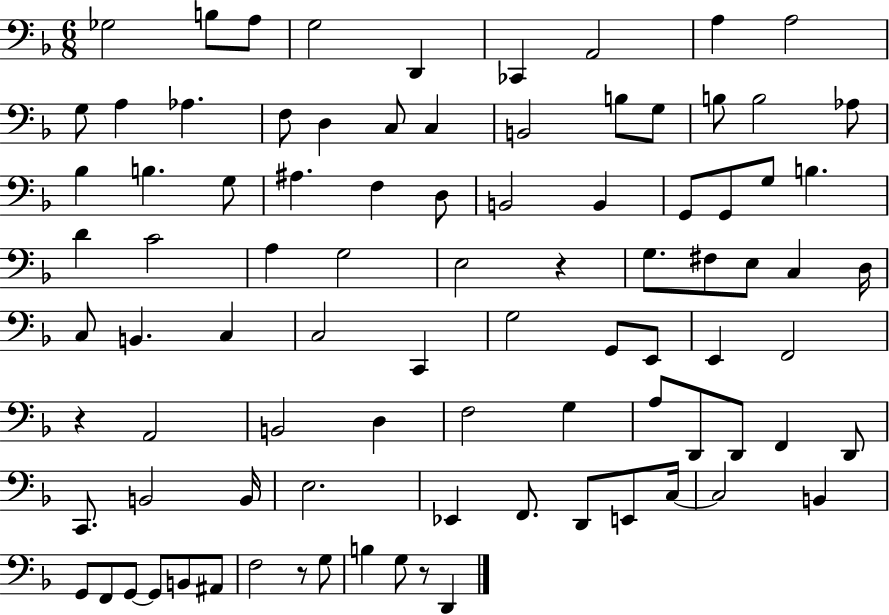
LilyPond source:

{
  \clef bass
  \numericTimeSignature
  \time 6/8
  \key f \major
  ges2 b8 a8 | g2 d,4 | ces,4 a,2 | a4 a2 | \break g8 a4 aes4. | f8 d4 c8 c4 | b,2 b8 g8 | b8 b2 aes8 | \break bes4 b4. g8 | ais4. f4 d8 | b,2 b,4 | g,8 g,8 g8 b4. | \break d'4 c'2 | a4 g2 | e2 r4 | g8. fis8 e8 c4 d16 | \break c8 b,4. c4 | c2 c,4 | g2 g,8 e,8 | e,4 f,2 | \break r4 a,2 | b,2 d4 | f2 g4 | a8 d,8 d,8 f,4 d,8 | \break c,8. b,2 b,16 | e2. | ees,4 f,8. d,8 e,8 c16~ | c2 b,4 | \break g,8 f,8 g,8~ g,8 b,8 ais,8 | f2 r8 g8 | b4 g8 r8 d,4 | \bar "|."
}